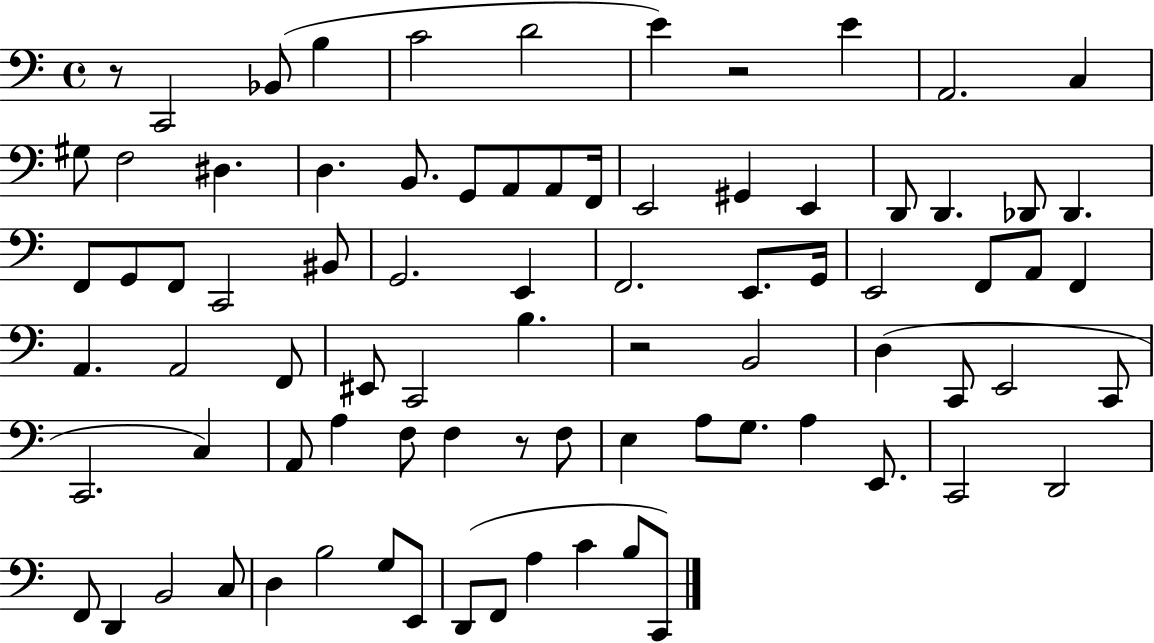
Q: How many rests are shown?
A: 4